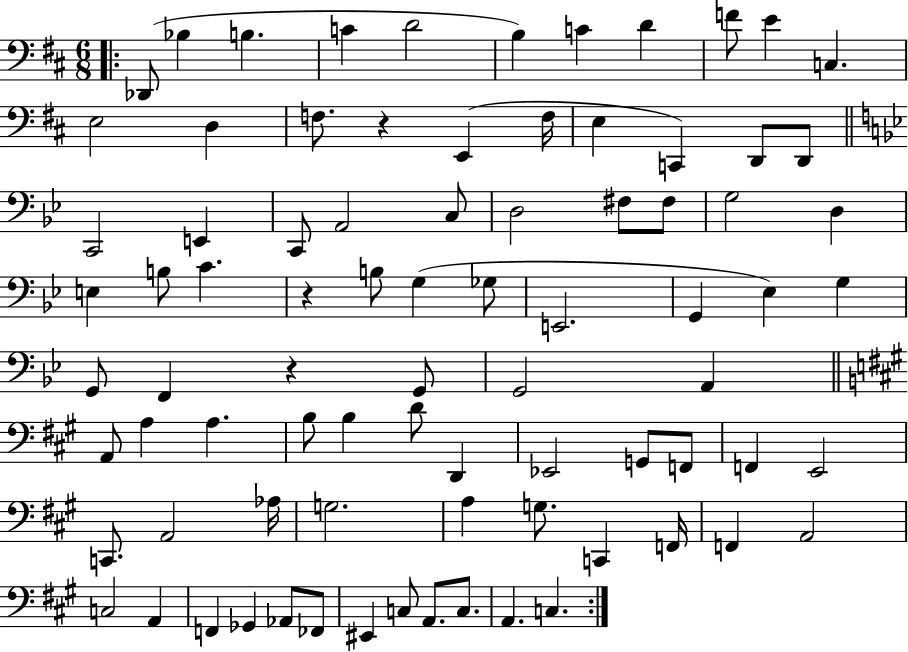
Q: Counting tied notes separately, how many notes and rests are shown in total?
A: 82